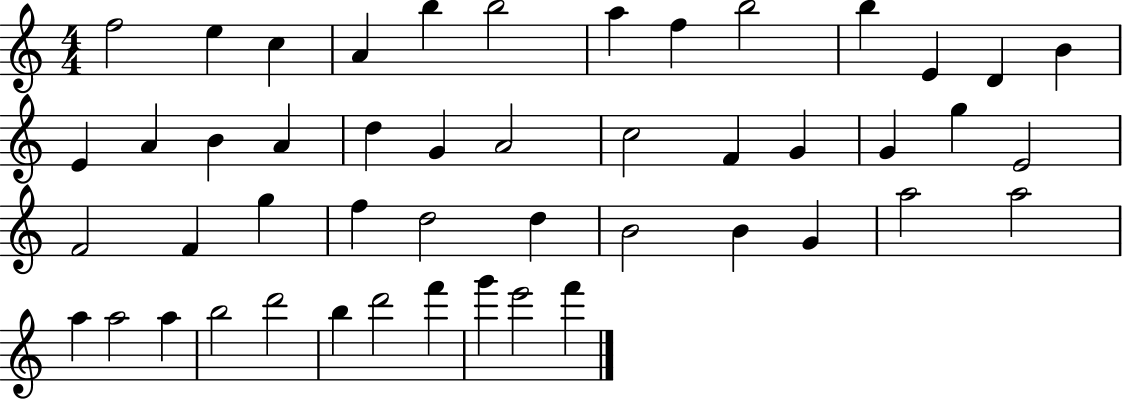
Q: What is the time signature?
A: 4/4